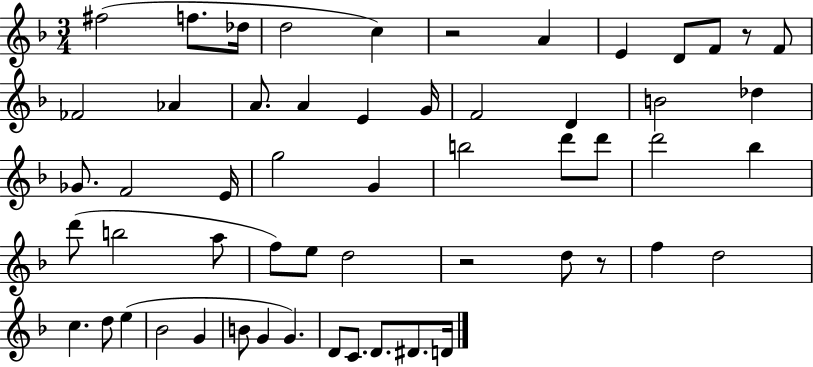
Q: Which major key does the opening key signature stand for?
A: F major